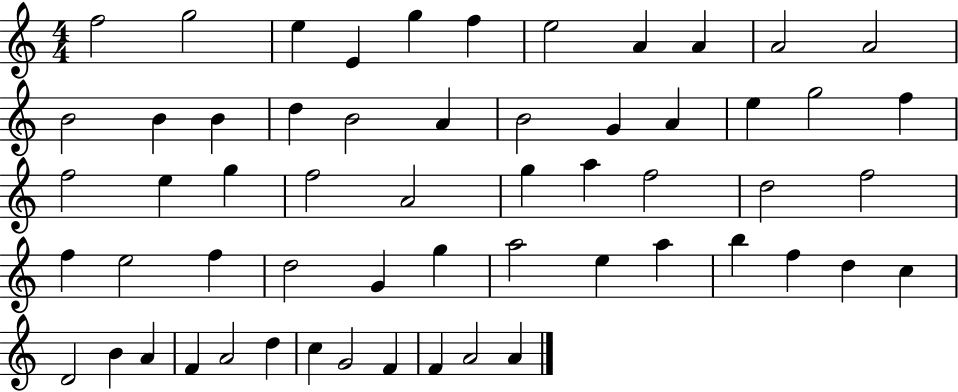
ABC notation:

X:1
T:
M:4/4
L:1/8
K:C
f4 g4 | e2 E2 g2 f2 | e4 A2 A2 | A4 A4 |
B4 B2 B2 | d2 B4 A2 | B4 G2 A2 | e2 g4 f2 |
f4 e2 g2 | f4 A4 | g2 a2 f4 | d4 f4 |
f2 e4 f2 | d4 G2 g2 | a4 e2 a2 | b2 f2 d2 c2 |
D4 B2 A2 | F2 A4 d2 | c2 G4 F2 | F2 A4 A2 |]